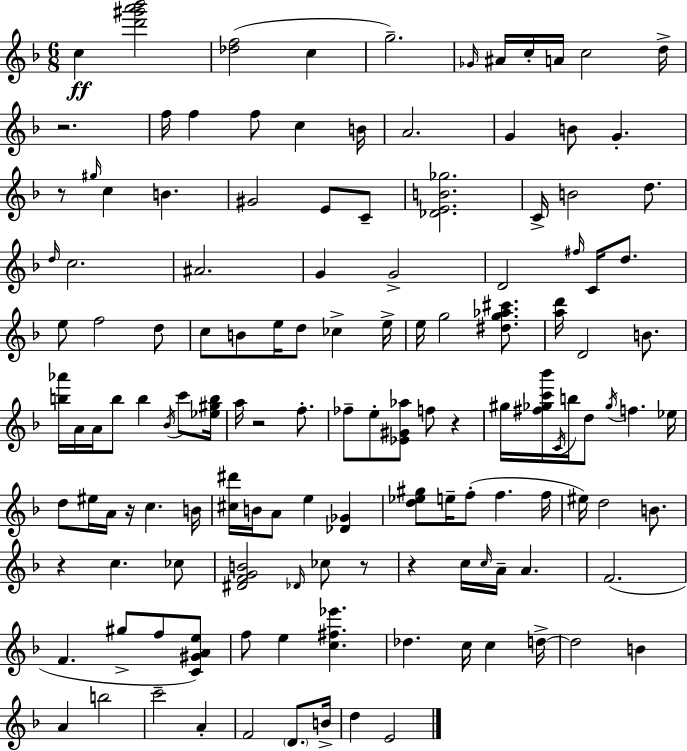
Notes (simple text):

C5/q [D6,G#6,A6,Bb6]/h [Db5,F5]/h C5/q G5/h. {Gb4/s} A#4/s C5/s A4/s C5/h D5/s R/h. F5/s F5/q F5/e C5/q B4/s A4/h. G4/q B4/e G4/q. R/e {G#5/s} C5/q B4/q. G#4/h E4/e C4/e [Db4,E4,B4,Gb5]/h. C4/s B4/h D5/e. {D5/s} C5/h. A#4/h. G4/q G4/h D4/h {F#5/s} C4/s D5/e. E5/e F5/h D5/e C5/e B4/e E5/s D5/e Cb5/q E5/s E5/s G5/h [D#5,G5,Ab5,C#6]/e. [A5,D6]/s D4/h B4/e. [B5,Ab6]/s A4/s A4/s B5/e B5/q {Bb4/s} C6/e [Eb5,G#5,B5]/s A5/s R/h F5/e. Fb5/e E5/e [Eb4,G#4,Ab5]/e F5/e R/q G#5/s [F#5,Gb5,C6,Bb6]/s {C4/s} B5/s D5/e {Gb5/s} F5/q. Eb5/s D5/e E#5/s A4/s R/s C5/q. B4/s [C#5,D#6]/s B4/s A4/e E5/q [Db4,Gb4]/q [D5,Eb5,G#5]/e E5/s F5/e F5/q. F5/s E#5/s D5/h B4/e. R/q C5/q. Cb5/e [D#4,F4,G4,B4]/h {Db4/s} Cb5/e R/e R/q C5/s {C5/s} A4/s A4/q. F4/h. F4/q. G#5/e F5/e [C4,G#4,A4,E5]/e F5/e E5/q [C5,F#5,Eb6]/q. Db5/q. C5/s C5/q D5/s D5/h B4/q A4/q B5/h C6/h A4/q F4/h D4/e. B4/s D5/q E4/h